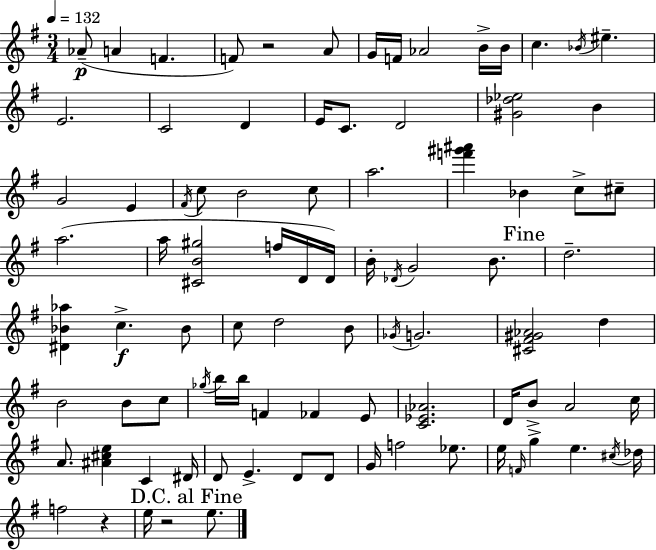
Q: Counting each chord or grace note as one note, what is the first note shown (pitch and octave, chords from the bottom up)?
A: Ab4